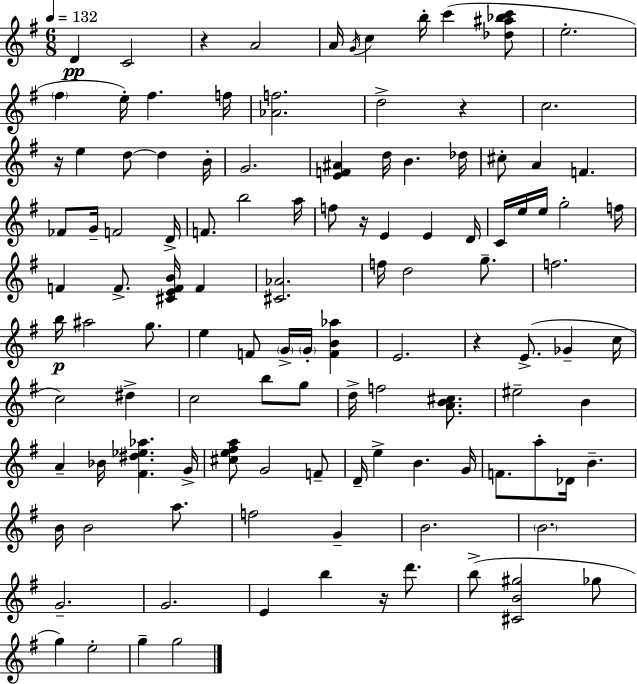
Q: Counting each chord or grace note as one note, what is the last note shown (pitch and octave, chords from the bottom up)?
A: G5